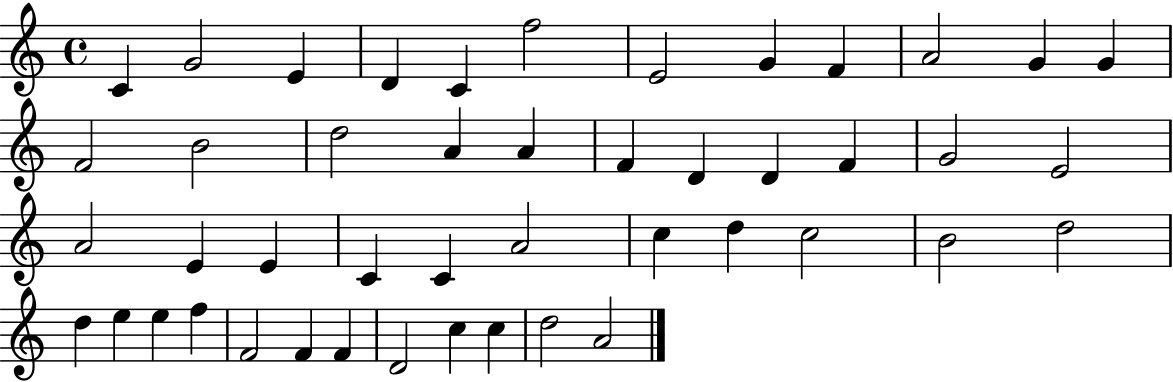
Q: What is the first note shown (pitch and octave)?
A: C4